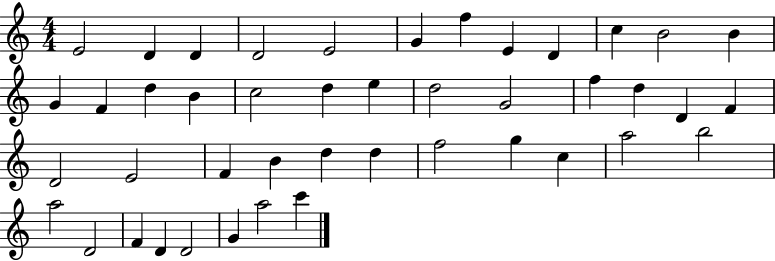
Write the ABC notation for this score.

X:1
T:
M:4/4
L:1/8
K:C
E4 D2 D2 | D4 E4 | G2 f2 E2 D2 | c2 B4 B2 |
G2 F2 d2 B2 | c4 d2 e2 | d4 G4 | f2 d2 D2 F2 |
D4 E4 | F2 B2 d2 d2 | f4 g2 c2 | a4 b4 |
a4 D4 | F2 D2 D4 | G2 a4 c'2 |]